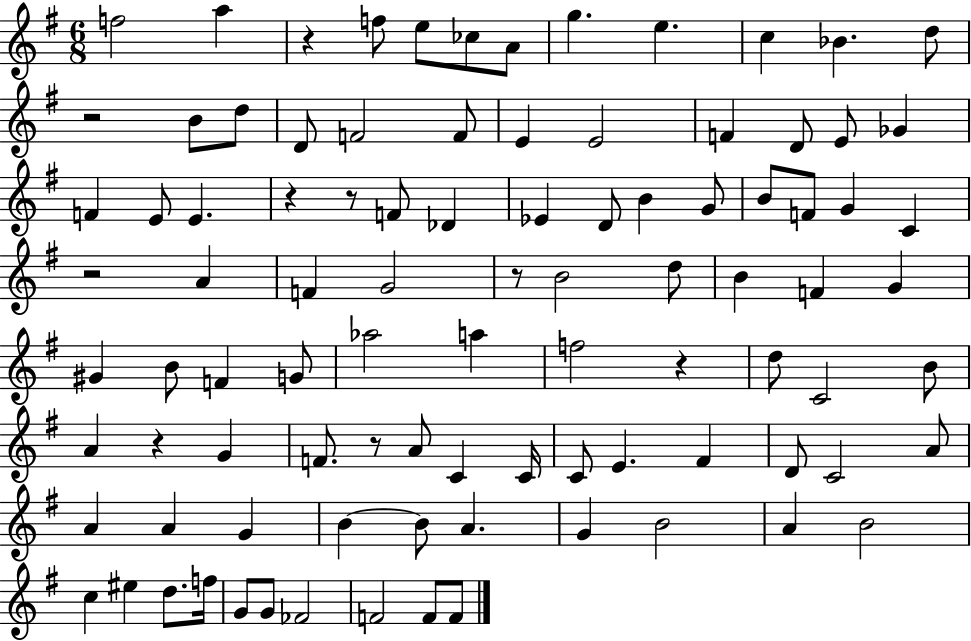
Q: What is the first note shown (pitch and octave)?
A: F5